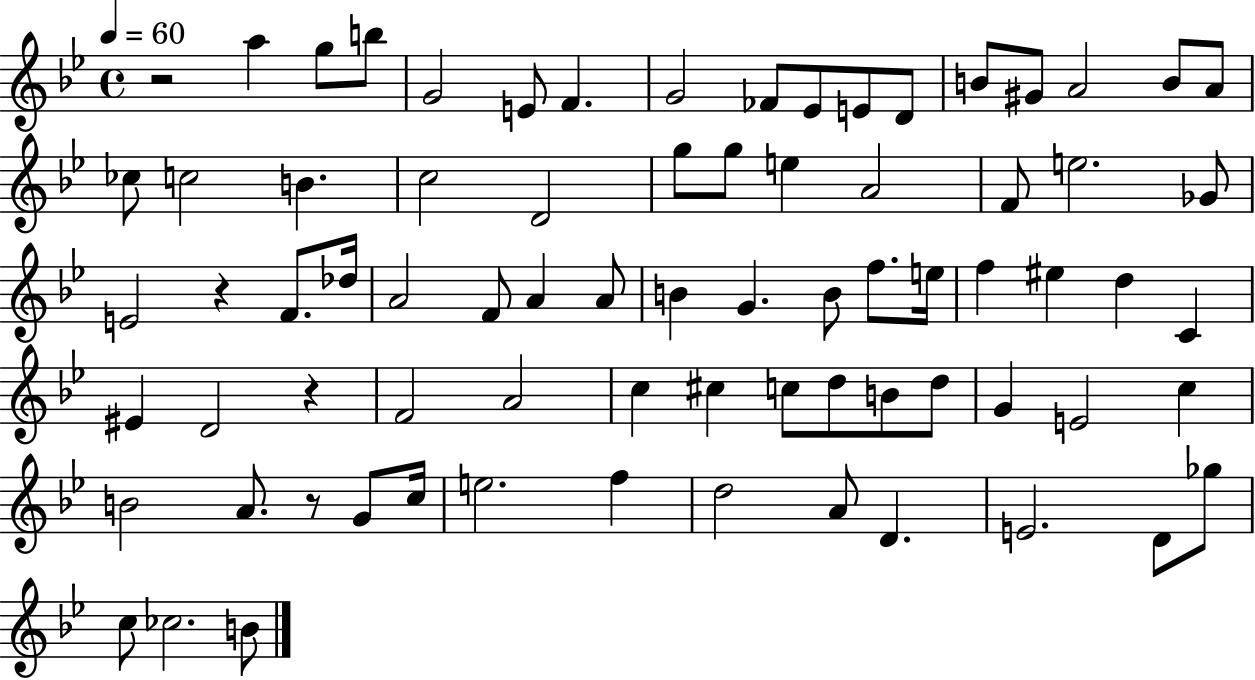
X:1
T:
M:C
L:1/8
Q:1/4=60
K:Bb
z4 a2 g =b | G4 =E F3 | G4 _F E =E D | =B ^G A4 =B A |
_c =c4 =B3 | c4 D4 | g g =e2 A4 | F =e6 _G |
=E4 z2 F3/2 _d/2 | A4 F A2 A | =B2 G3 =B f3/2 =e/2 | f2 ^e2 d2 C2 |
^E2 D4 z2 | F4 A4 | c2 ^c2 =c d =B d | G2 =E4 c2 |
=B4 A3/2 z G c/2 | =e6 f2 | d4 A D3 | =E6 D _g |
c _c6 =B |]